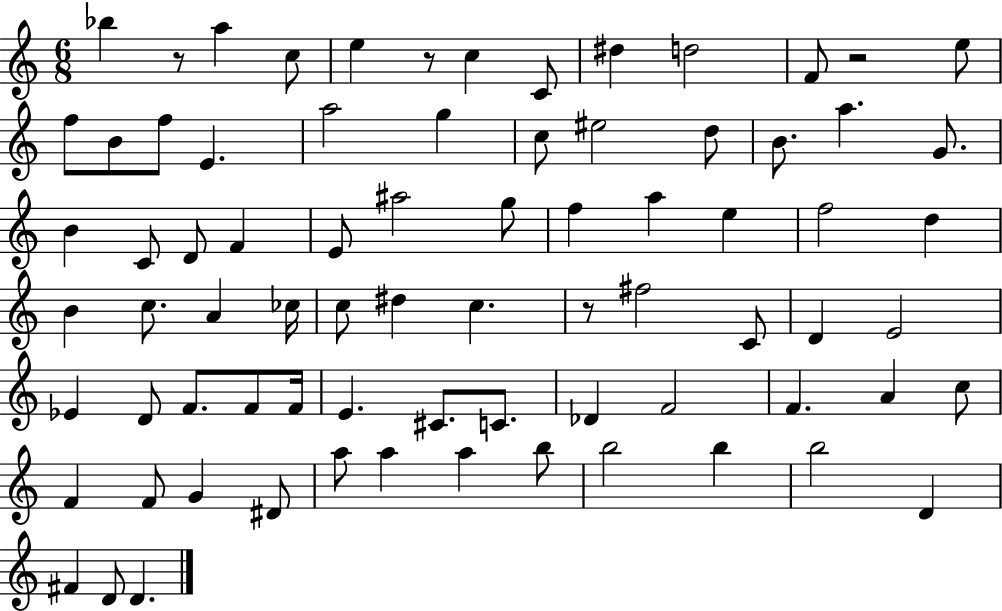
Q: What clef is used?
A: treble